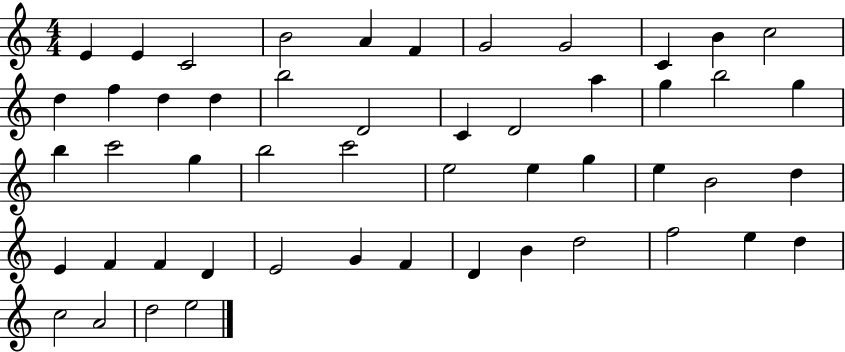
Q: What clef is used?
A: treble